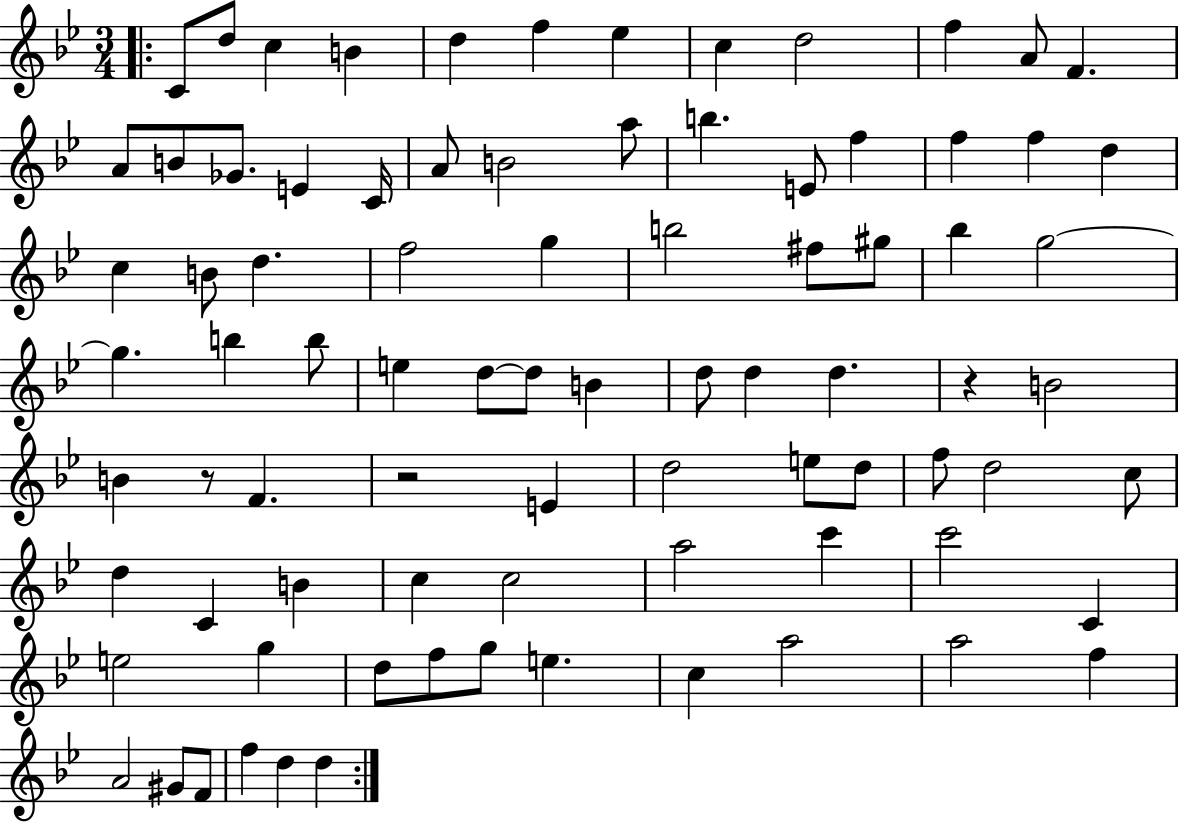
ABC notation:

X:1
T:
M:3/4
L:1/8
K:Bb
|: C d c2 =B2 | d2 f2 e2 | c2 d4 | f2 A F3 |
A =B _G3/2 =E2 C/2 | A =B4 a | =b3 =E f2 | f2 f2 d2 |
c2 =B d3 | f4 g2 | =b4 ^f ^g | b2 g4- |
g3 =b2 =b | =e2 d- d =B2 | d d2 d3 | z2 =B4 |
=B2 z F3 | z4 =E2 | d4 =e d | f d4 c |
d2 C2 =B2 | c2 c4 | a4 c'2 | c'4 C2 |
=e4 g2 | d f g =e3 | c2 a4 | a4 f2 |
A4 ^G F | f2 d2 d2 :|